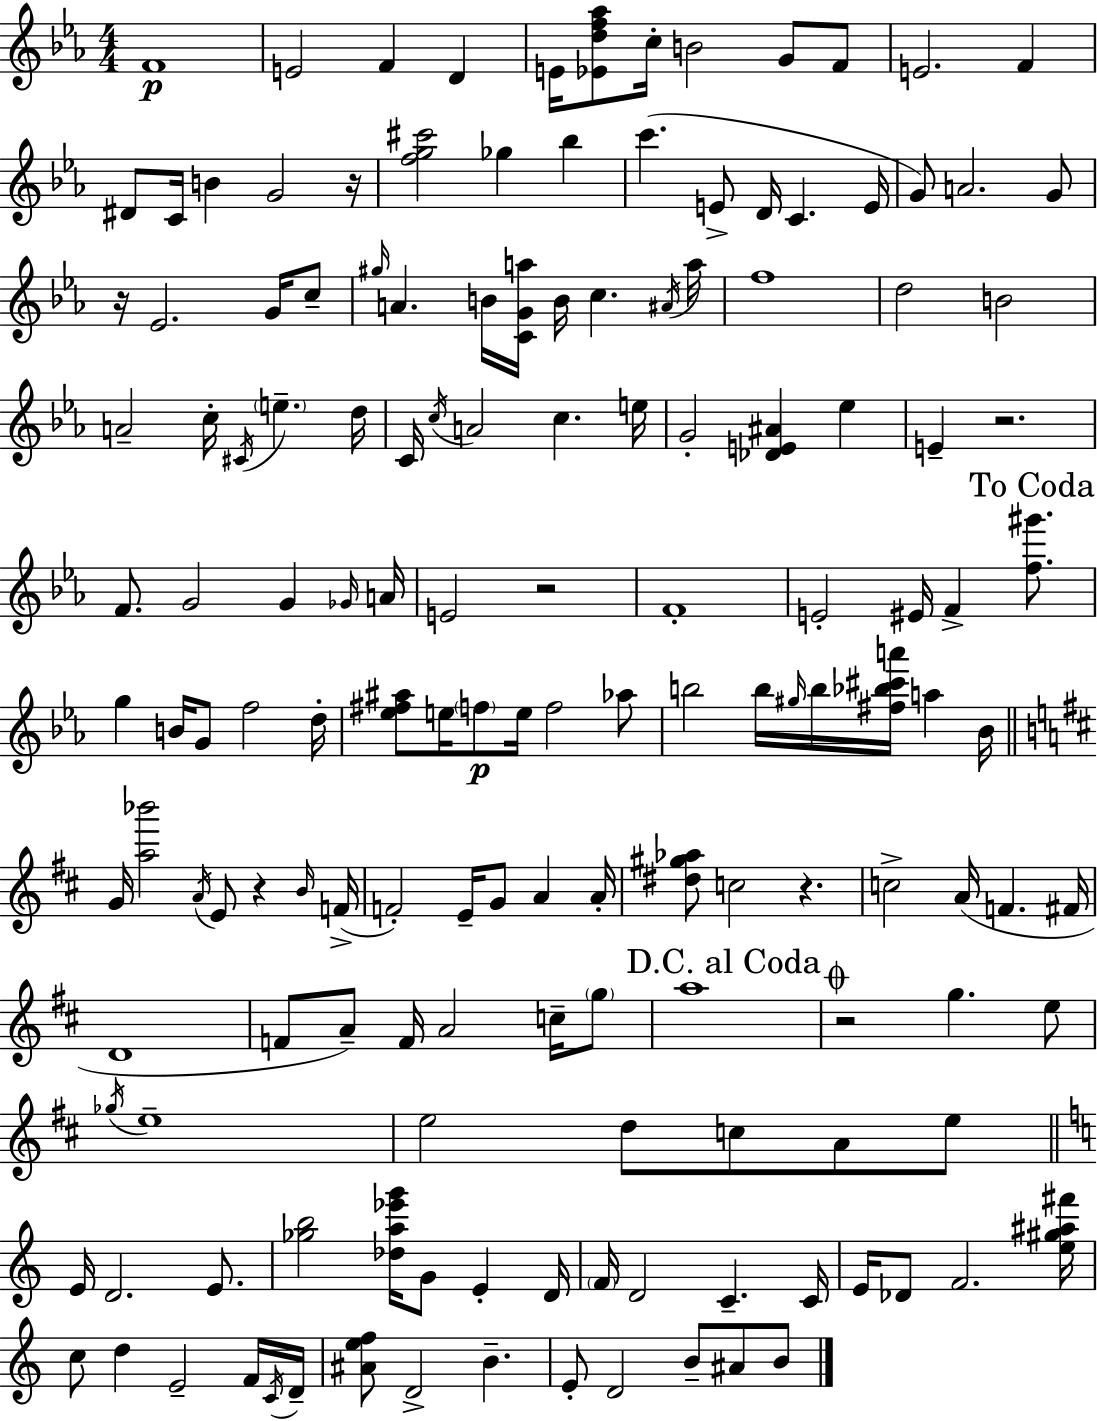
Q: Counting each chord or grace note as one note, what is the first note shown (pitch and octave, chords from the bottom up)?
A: F4